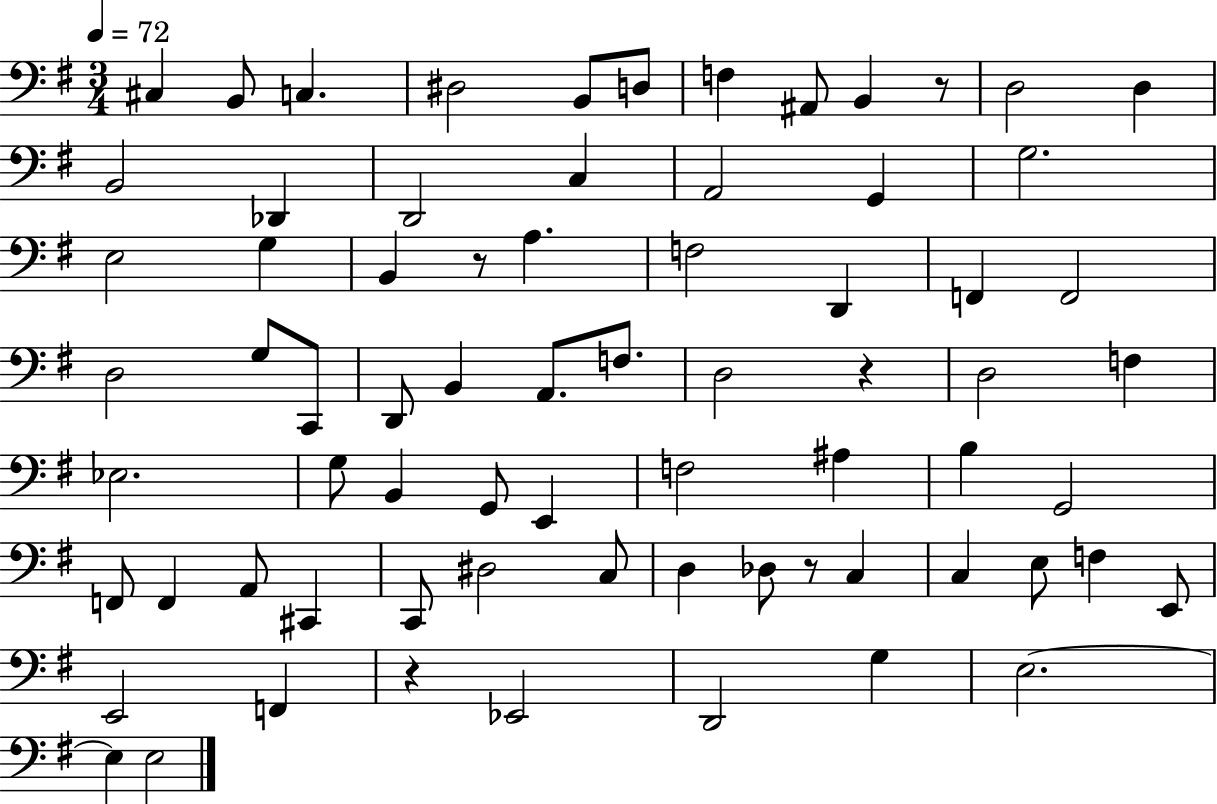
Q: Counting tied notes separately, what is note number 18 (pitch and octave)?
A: G3